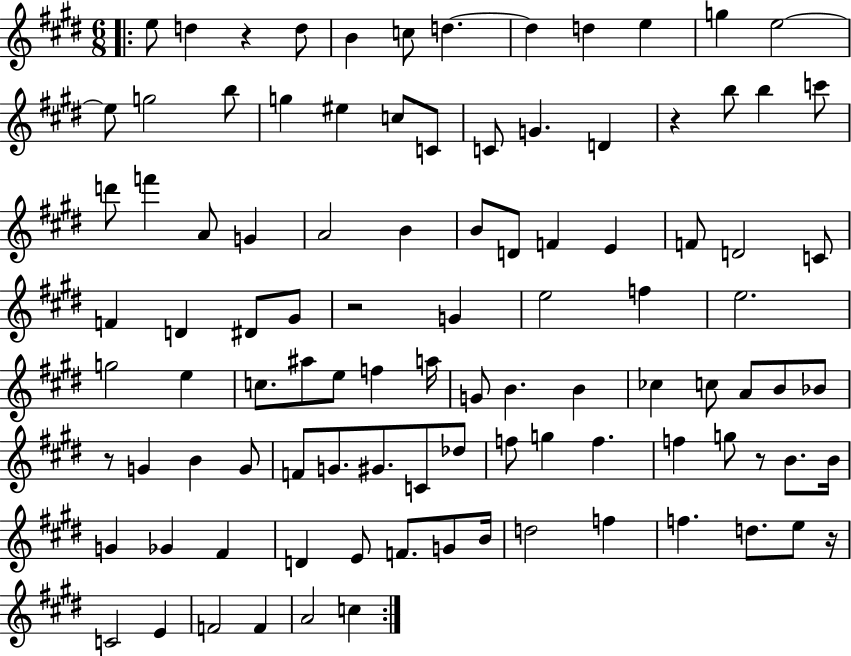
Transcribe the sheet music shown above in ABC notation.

X:1
T:
M:6/8
L:1/8
K:E
|: e =d2 z2 =d | B2 =c =d3- | =d2 =d2 e2 | =g2 e4- |
e =g4 b | =g2 ^e2 =c =C | =C =G3 =D2 | z2 b b2 =c' |
=d' =f'2 A =G2 | A4 B2 | B =D =F2 E2 | =F =D4 =C |
=F2 =D2 ^D G | z4 =G2 | e4 =f2 | e6 |
=g4 e2 | =c3/2 ^a e =f2 =a/2 | =G B3 B2 | _c2 =c A B _B |
z =G2 B2 =G | =F =G3/2 ^G3/2 =C _d | =f =g2 =f3 | =f2 =g z B3/2 B/2 |
=G2 _G2 F2 | =D2 E =F3/2 =G B/2 | =d4 =f2 | =f3 =d3/2 e z/2 |
=C4 E2 | =F4 =F2 | A4 =c2 :|